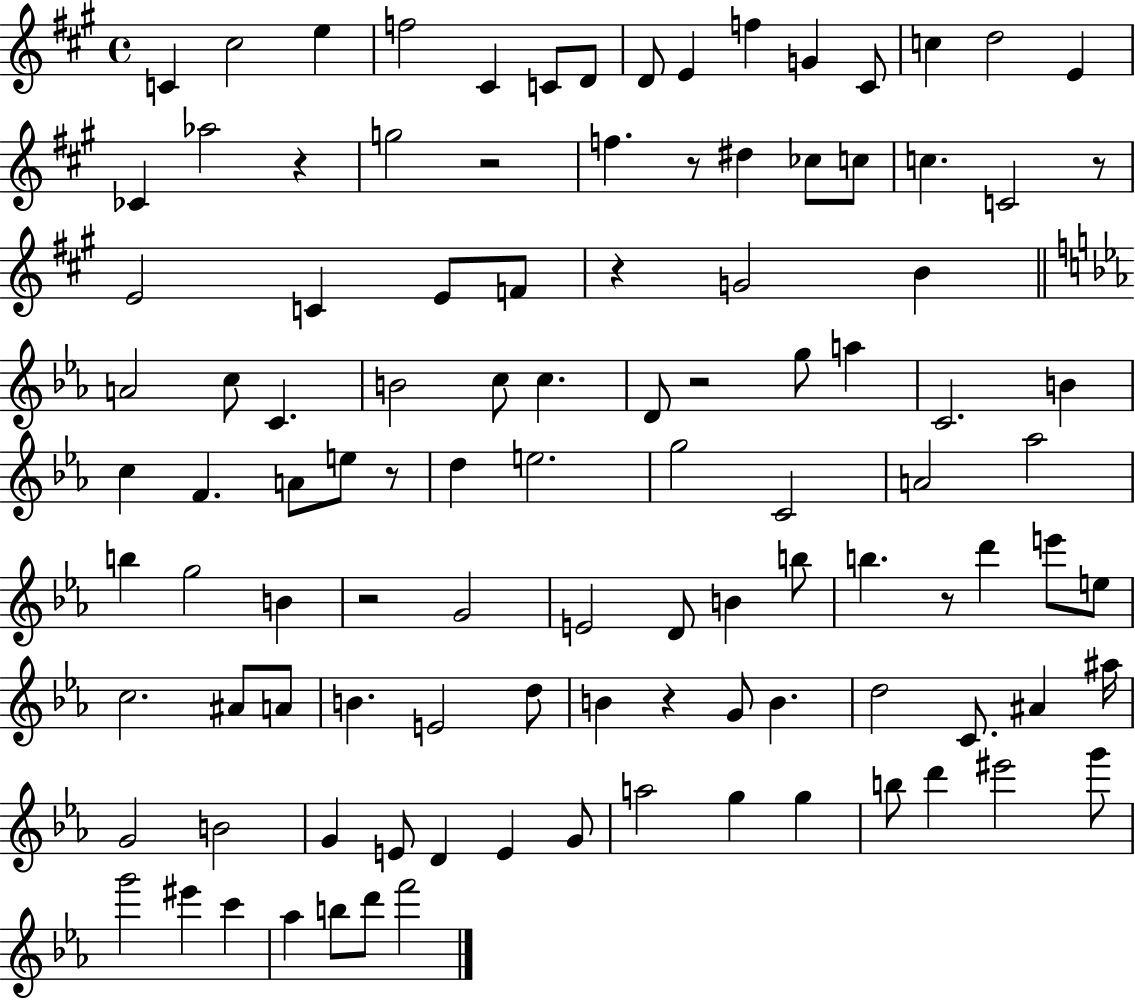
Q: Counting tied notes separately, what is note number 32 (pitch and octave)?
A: C5